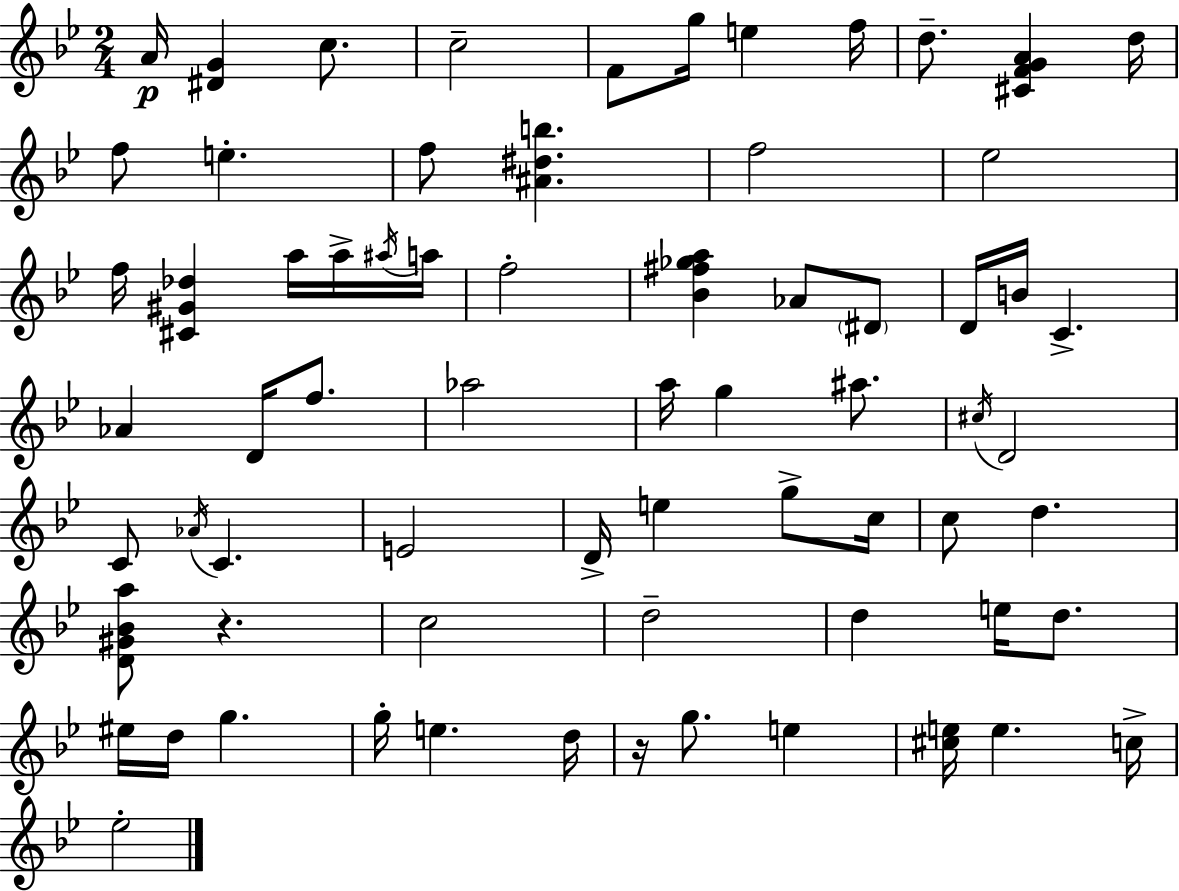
A4/s [D#4,G4]/q C5/e. C5/h F4/e G5/s E5/q F5/s D5/e. [C#4,F4,G4,A4]/q D5/s F5/e E5/q. F5/e [A#4,D#5,B5]/q. F5/h Eb5/h F5/s [C#4,G#4,Db5]/q A5/s A5/s {A#5/s} A5/s F5/h [Bb4,F#5,Gb5,A5]/q Ab4/e D#4/e D4/s B4/s C4/q. Ab4/q D4/s F5/e. Ab5/h A5/s G5/q A#5/e. {C#5/s} D4/h C4/e {Ab4/s} C4/q. E4/h D4/s E5/q G5/e C5/s C5/e D5/q. [D4,G#4,Bb4,A5]/e R/q. C5/h D5/h D5/q E5/s D5/e. E#5/s D5/s G5/q. G5/s E5/q. D5/s R/s G5/e. E5/q [C#5,E5]/s E5/q. C5/s Eb5/h